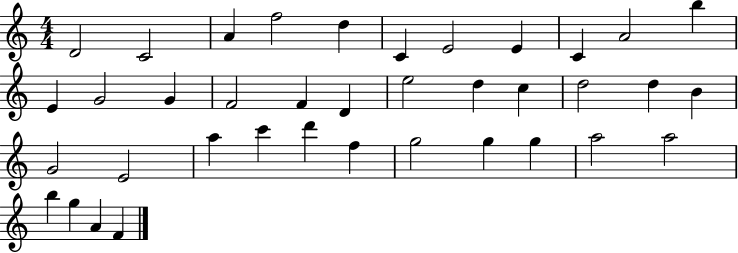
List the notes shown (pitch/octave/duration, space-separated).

D4/h C4/h A4/q F5/h D5/q C4/q E4/h E4/q C4/q A4/h B5/q E4/q G4/h G4/q F4/h F4/q D4/q E5/h D5/q C5/q D5/h D5/q B4/q G4/h E4/h A5/q C6/q D6/q F5/q G5/h G5/q G5/q A5/h A5/h B5/q G5/q A4/q F4/q